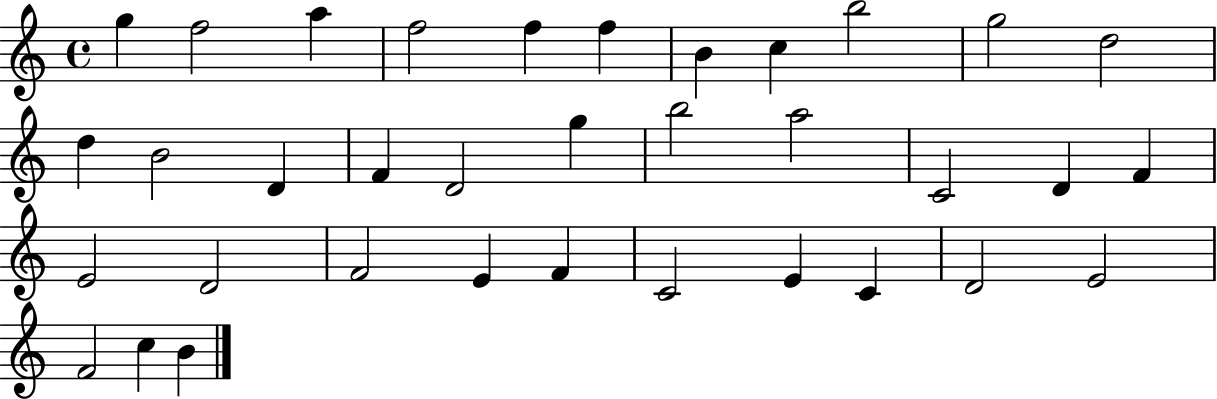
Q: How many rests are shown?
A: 0